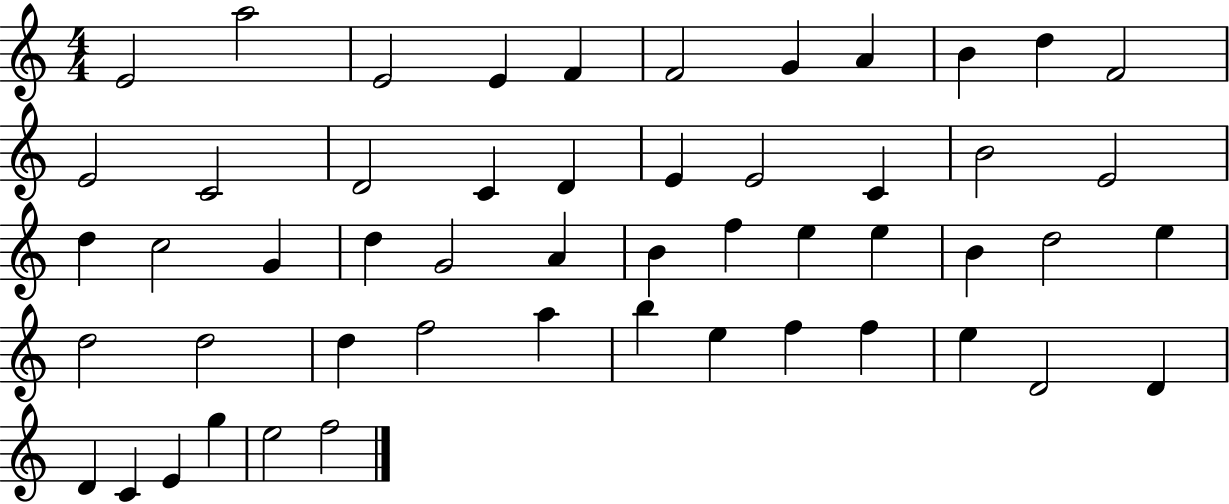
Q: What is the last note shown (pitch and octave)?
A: F5